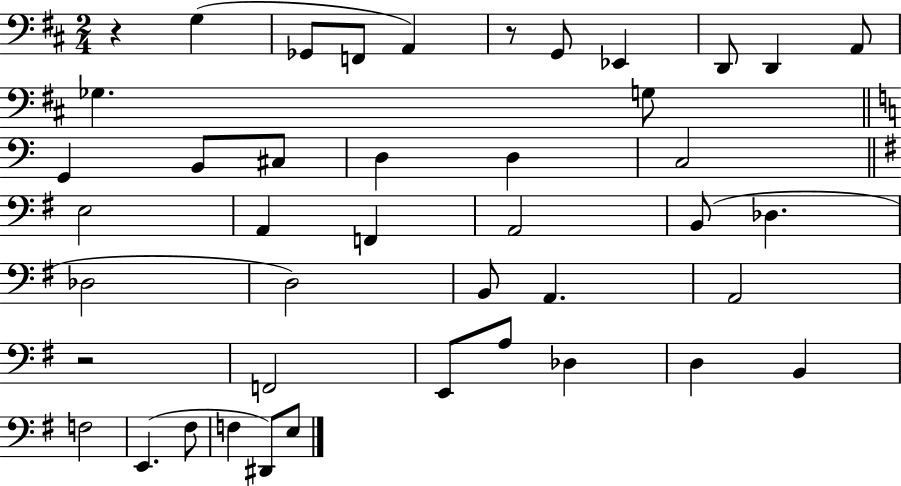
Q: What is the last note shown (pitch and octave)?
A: E3